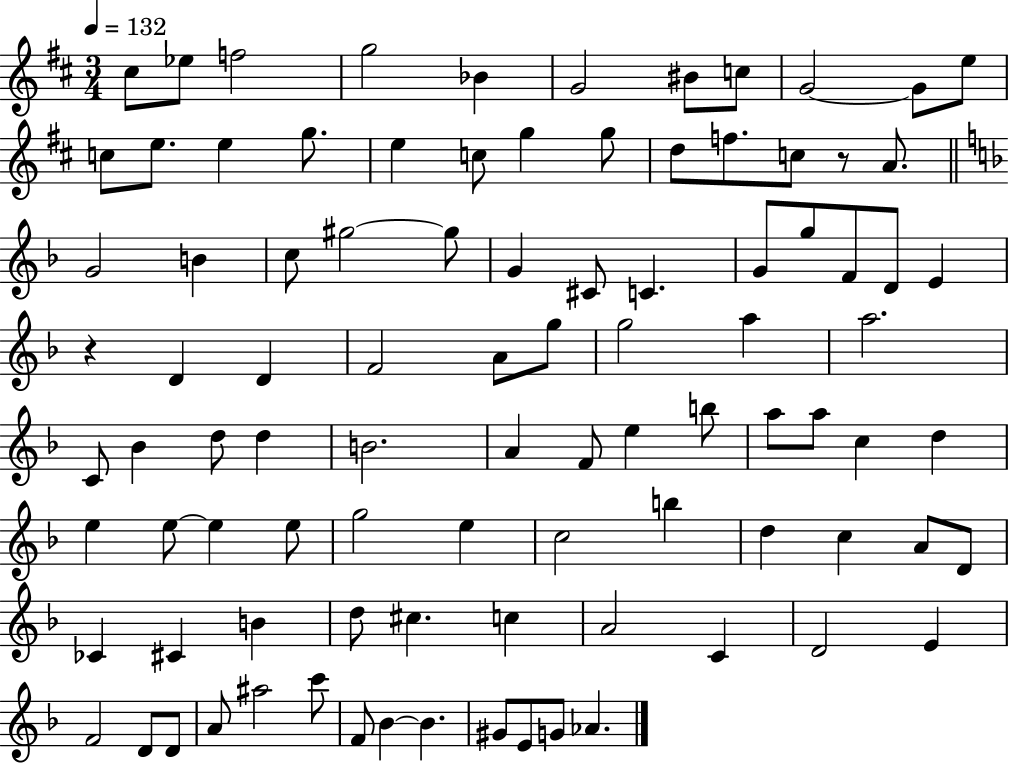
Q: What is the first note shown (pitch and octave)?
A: C#5